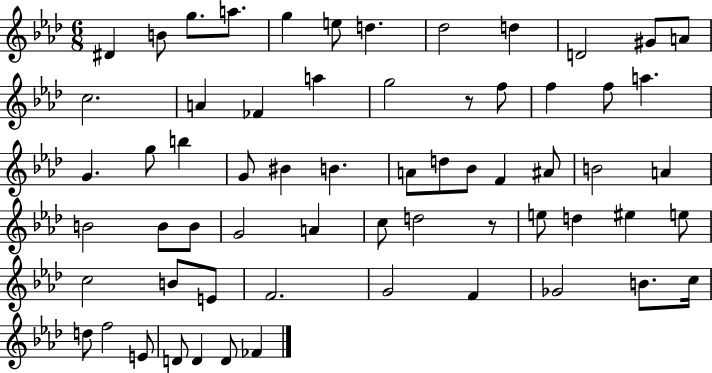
{
  \clef treble
  \numericTimeSignature
  \time 6/8
  \key aes \major
  dis'4 b'8 g''8. a''8. | g''4 e''8 d''4. | des''2 d''4 | d'2 gis'8 a'8 | \break c''2. | a'4 fes'4 a''4 | g''2 r8 f''8 | f''4 f''8 a''4. | \break g'4. g''8 b''4 | g'8 bis'4 b'4. | a'8 d''8 bes'8 f'4 ais'8 | b'2 a'4 | \break b'2 b'8 b'8 | g'2 a'4 | c''8 d''2 r8 | e''8 d''4 eis''4 e''8 | \break c''2 b'8 e'8 | f'2. | g'2 f'4 | ges'2 b'8. c''16 | \break d''8 f''2 e'8 | d'8 d'4 d'8 fes'4 | \bar "|."
}